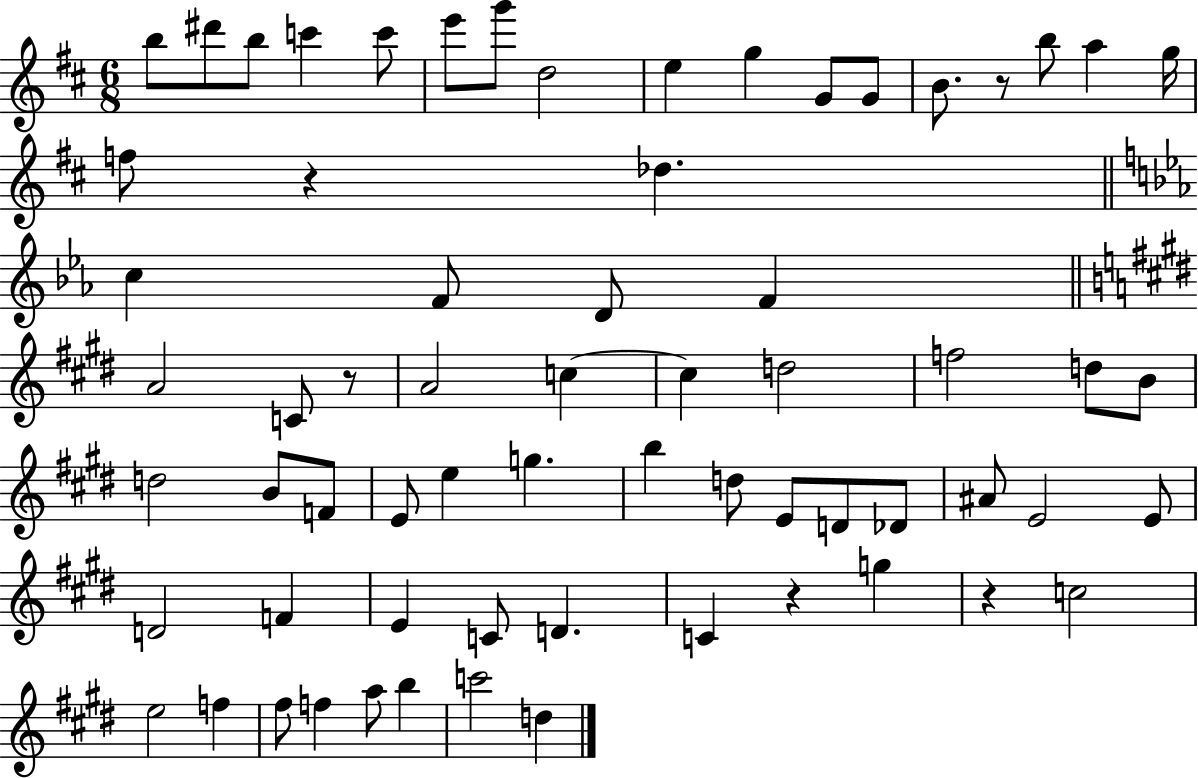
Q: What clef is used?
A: treble